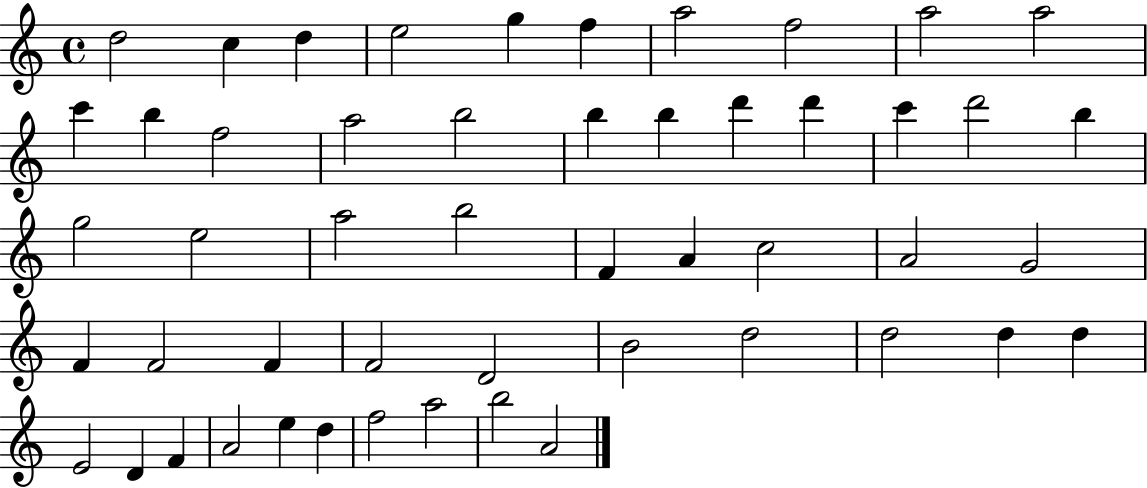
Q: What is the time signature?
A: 4/4